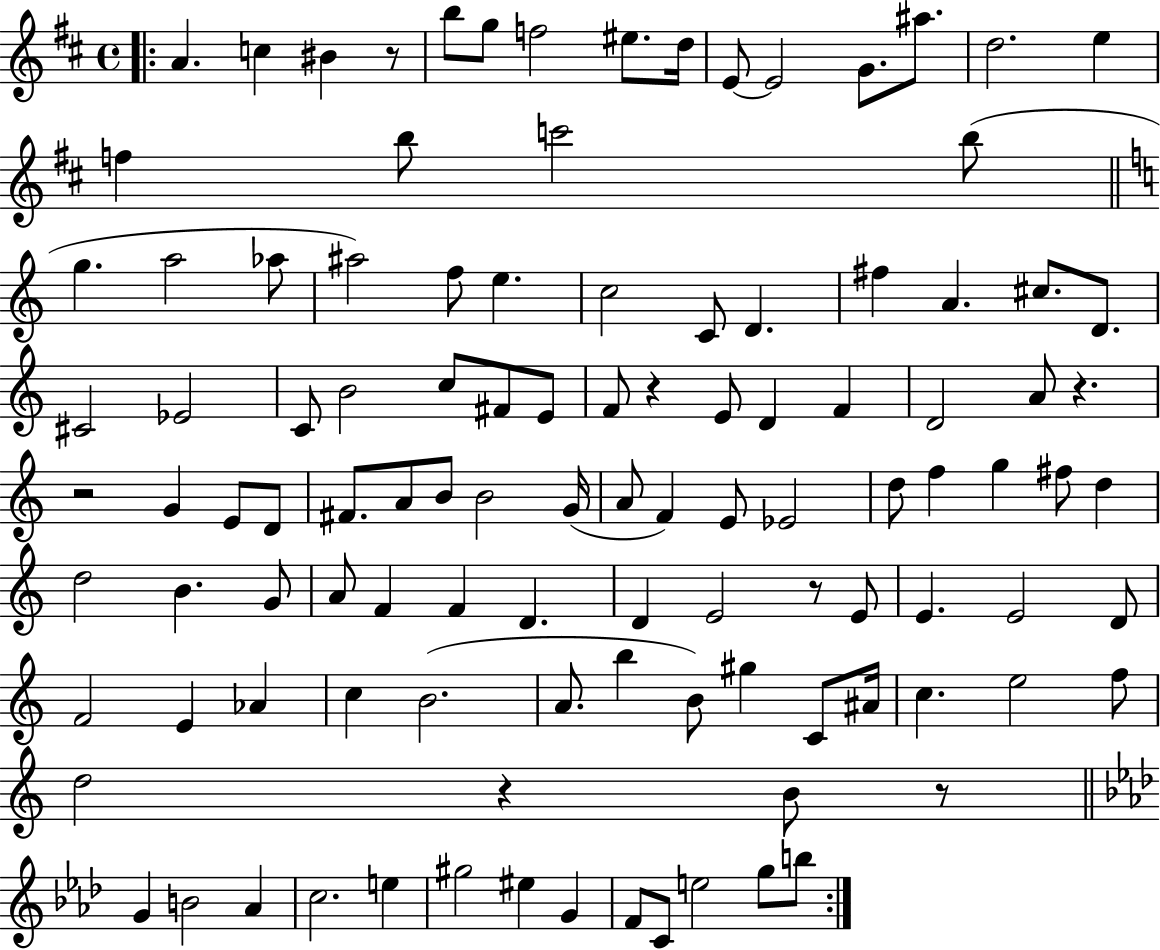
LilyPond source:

{
  \clef treble
  \time 4/4
  \defaultTimeSignature
  \key d \major
  \repeat volta 2 { \bar ".|:" a'4. c''4 bis'4 r8 | b''8 g''8 f''2 eis''8. d''16 | e'8~ e'2 g'8. ais''8. | d''2. e''4 | \break f''4 b''8 c'''2 b''8( | \bar "||" \break \key a \minor g''4. a''2 aes''8 | ais''2) f''8 e''4. | c''2 c'8 d'4. | fis''4 a'4. cis''8. d'8. | \break cis'2 ees'2 | c'8 b'2 c''8 fis'8 e'8 | f'8 r4 e'8 d'4 f'4 | d'2 a'8 r4. | \break r2 g'4 e'8 d'8 | fis'8. a'8 b'8 b'2 g'16( | a'8 f'4) e'8 ees'2 | d''8 f''4 g''4 fis''8 d''4 | \break d''2 b'4. g'8 | a'8 f'4 f'4 d'4. | d'4 e'2 r8 e'8 | e'4. e'2 d'8 | \break f'2 e'4 aes'4 | c''4 b'2.( | a'8. b''4 b'8) gis''4 c'8 ais'16 | c''4. e''2 f''8 | \break d''2 r4 b'8 r8 | \bar "||" \break \key f \minor g'4 b'2 aes'4 | c''2. e''4 | gis''2 eis''4 g'4 | f'8 c'8 e''2 g''8 b''8 | \break }
}